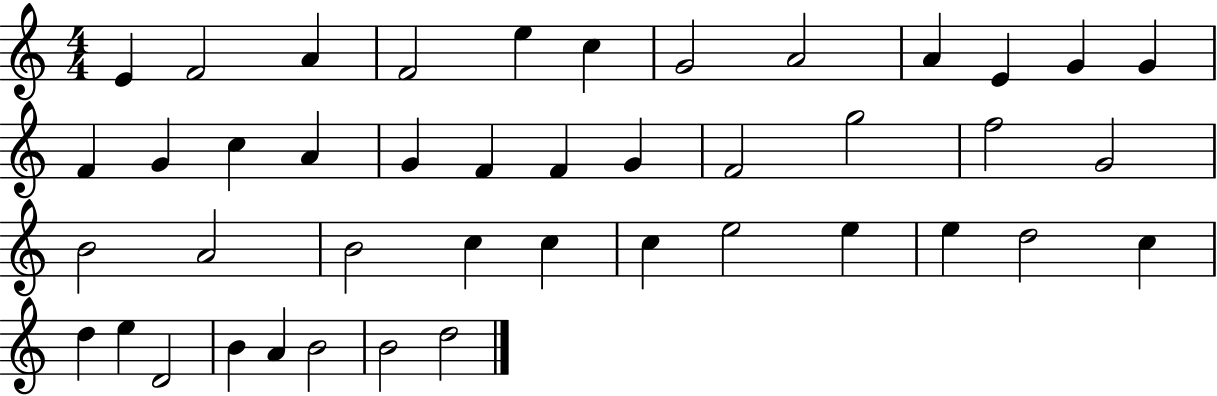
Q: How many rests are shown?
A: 0